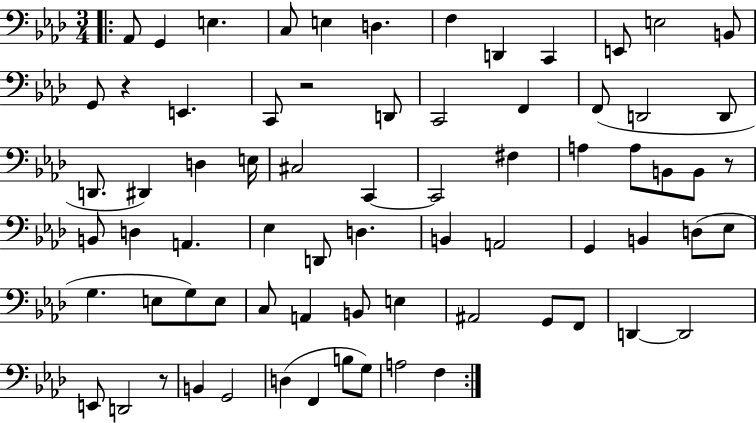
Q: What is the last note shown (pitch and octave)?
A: F3